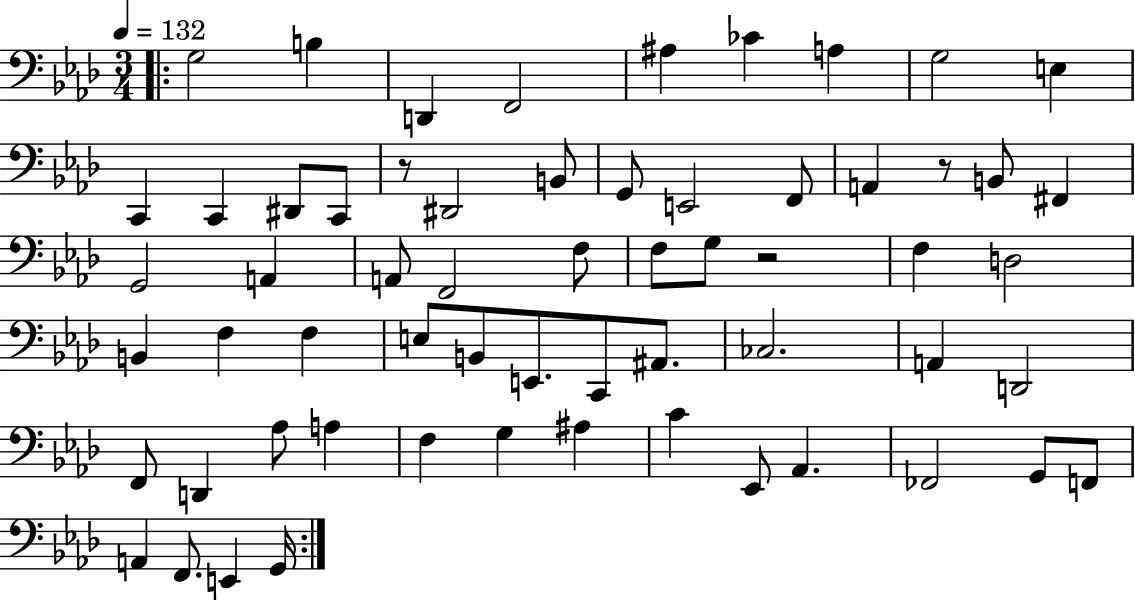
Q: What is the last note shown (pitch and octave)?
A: G2